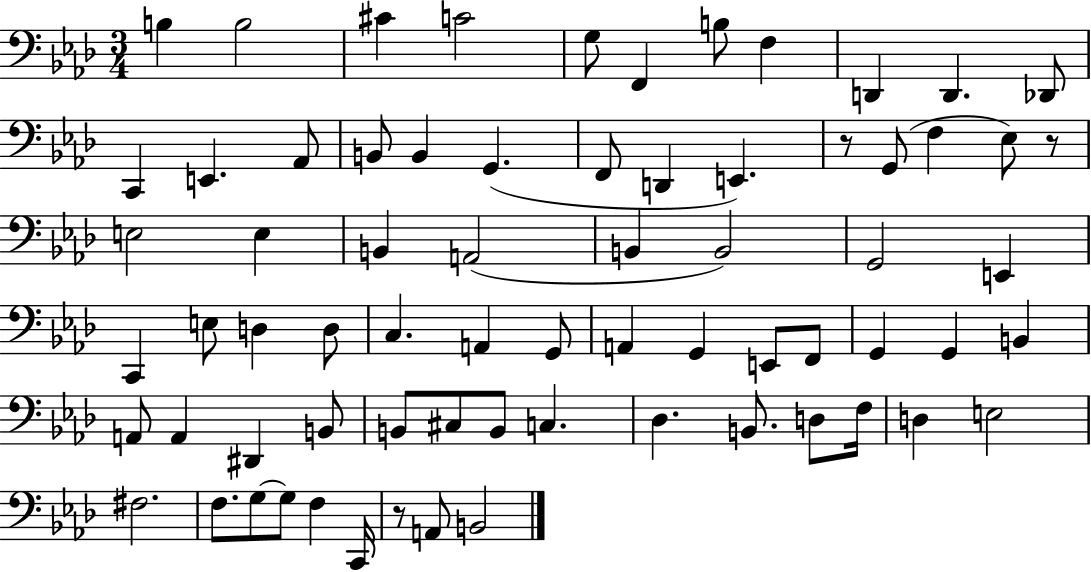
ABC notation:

X:1
T:
M:3/4
L:1/8
K:Ab clef=bass
=B,2 =B,4 | ^C2 =C4 | G, F,,2 =B, F,2 | =D,,2 =D,,3 _D,, |
C,,2 =E,,3 A,, | =B,, =B,,2 (G,,3 | F,, =D,,2 =E,,3) | z (G,, F,2 E,) z |
=E,4 =E,2 | =B,,2 (=A,,4 | =B,,2 =B,,4) | G,,4 =E,,2 |
C,,2 =E, =D,2 =D, | C,3 =A,,2 G,, | =A,,2 G,,2 =E,, F,, | G,,2 G,,2 =B,,2 |
=A,, =A,,2 ^D,,2 =B,, | =B,, ^C, =B,, =C,3 | D,3 =B,,3/2 =D, F,/2 | =D,2 =E,4 |
^F,6 | F,3/2 G,- G, F,2 C,,/2 | z =A,, =B,,4 |]